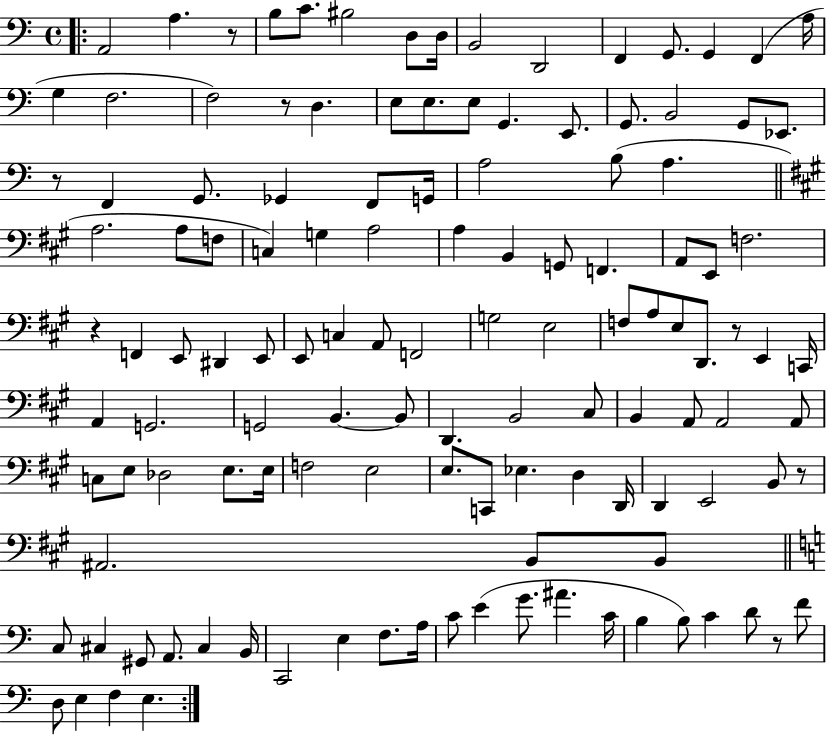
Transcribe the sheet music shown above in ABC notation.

X:1
T:
M:C
L:1/8
K:C clef=bass
|: A,,4 A,3 z | B, C3/2 ^B,4 D, D,/2 | B,,4 D,,4 | F,,2 G,,3/2 G,,2 (F,,2 A,/2 |
G,2 F,6 | F,4) z D,3 | E, E,3/2 E, G,,3 E,,3/2 | G,,3/2 B,,4 G,, _E,,3/2 |
z F,,2 G,,3/2 _G,,2 F,, =G,,/2 | A,4 (B, A,3 ||
K:A clef=bass
A,6 A, =F, | =C,2) =G,2 A,4 | A,2 B,,2 =G,, =F,,3 | A,, E,, =F,6 |
z2 =F,,2 E,, ^D,,2 E,, | E,, =C,2 A,, =F,,4 | =G,4 E,4 | =F, A, E, D,,3/2 z E,,2 =C,,/2 |
A,,2 =G,,6 | =G,,4 B,,3- B,, | D,,3 B,,4 C, | B,,2 A,, A,,4 A,, |
=C, E, _D,4 E,3/2 E,/2 | =F,4 E,4 | E,3/2 =C,, _E,3 D,2 D,,/2 | D,,2 E,,4 B,, z |
^A,,6 B,, B,, ||
K:C clef=bass
C, ^C,2 ^G,, A,,3/2 ^C,2 B,,/2 | C,,4 E,2 F,3/2 A,/2 | C (E2 G3/2 ^A3 C/2 | B,2 B,) C2 D z F |
D, E,2 F,2 E,3 :|